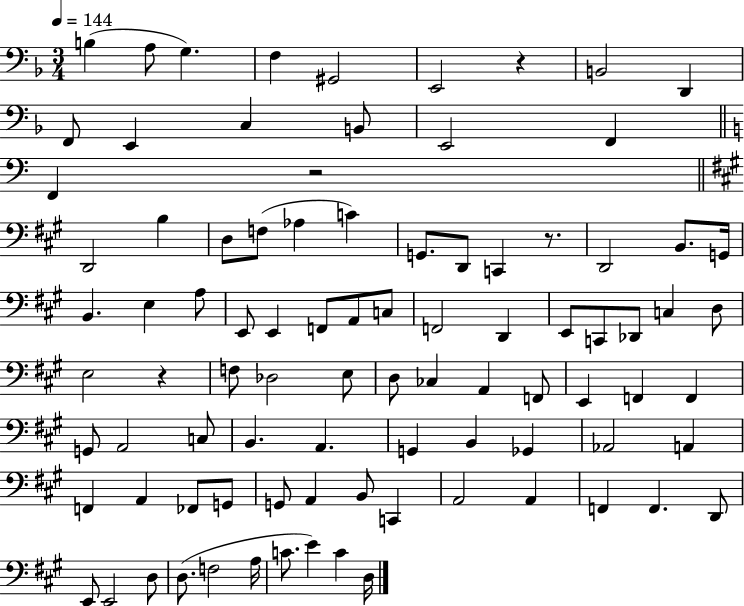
B3/q A3/e G3/q. F3/q G#2/h E2/h R/q B2/h D2/q F2/e E2/q C3/q B2/e E2/h F2/q F2/q R/h D2/h B3/q D3/e F3/e Ab3/q C4/q G2/e. D2/e C2/q R/e. D2/h B2/e. G2/s B2/q. E3/q A3/e E2/e E2/q F2/e A2/e C3/e F2/h D2/q E2/e C2/e Db2/e C3/q D3/e E3/h R/q F3/e Db3/h E3/e D3/e Cb3/q A2/q F2/e E2/q F2/q F2/q G2/e A2/h C3/e B2/q. A2/q. G2/q B2/q Gb2/q Ab2/h A2/q F2/q A2/q Fb2/e G2/e G2/e A2/q B2/e C2/q A2/h A2/q F2/q F2/q. D2/e E2/e E2/h D3/e D3/e. F3/h A3/s C4/e. E4/q C4/q D3/s